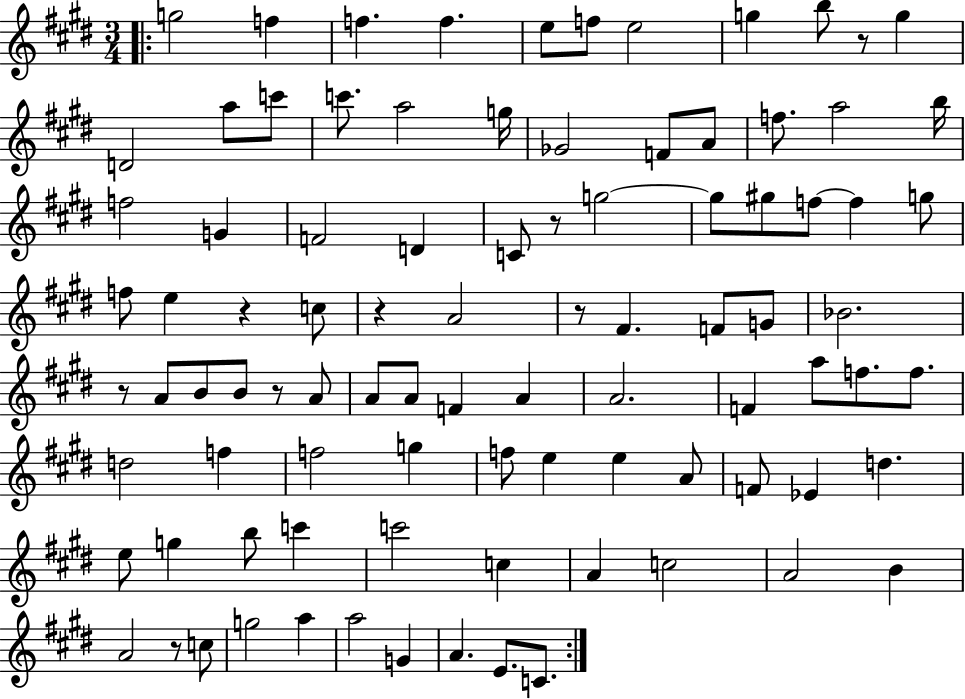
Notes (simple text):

G5/h F5/q F5/q. F5/q. E5/e F5/e E5/h G5/q B5/e R/e G5/q D4/h A5/e C6/e C6/e. A5/h G5/s Gb4/h F4/e A4/e F5/e. A5/h B5/s F5/h G4/q F4/h D4/q C4/e R/e G5/h G5/e G#5/e F5/e F5/q G5/e F5/e E5/q R/q C5/e R/q A4/h R/e F#4/q. F4/e G4/e Bb4/h. R/e A4/e B4/e B4/e R/e A4/e A4/e A4/e F4/q A4/q A4/h. F4/q A5/e F5/e. F5/e. D5/h F5/q F5/h G5/q F5/e E5/q E5/q A4/e F4/e Eb4/q D5/q. E5/e G5/q B5/e C6/q C6/h C5/q A4/q C5/h A4/h B4/q A4/h R/e C5/e G5/h A5/q A5/h G4/q A4/q. E4/e. C4/e.